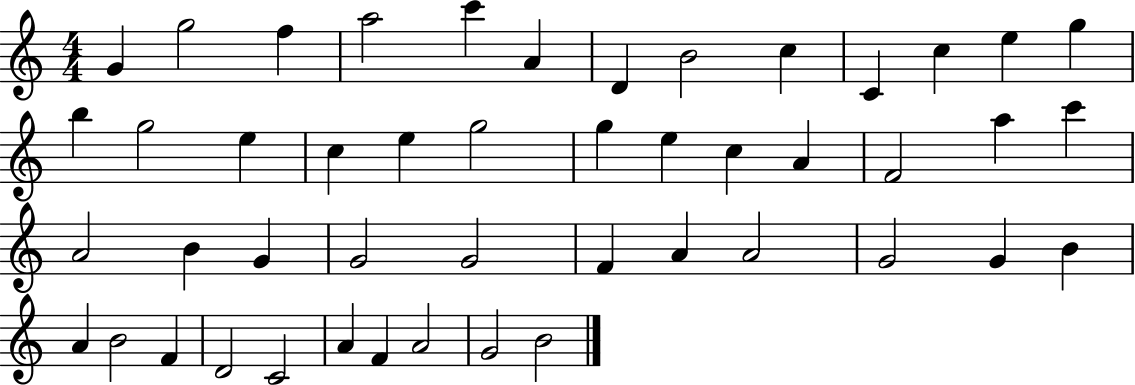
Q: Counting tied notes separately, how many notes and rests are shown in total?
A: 47